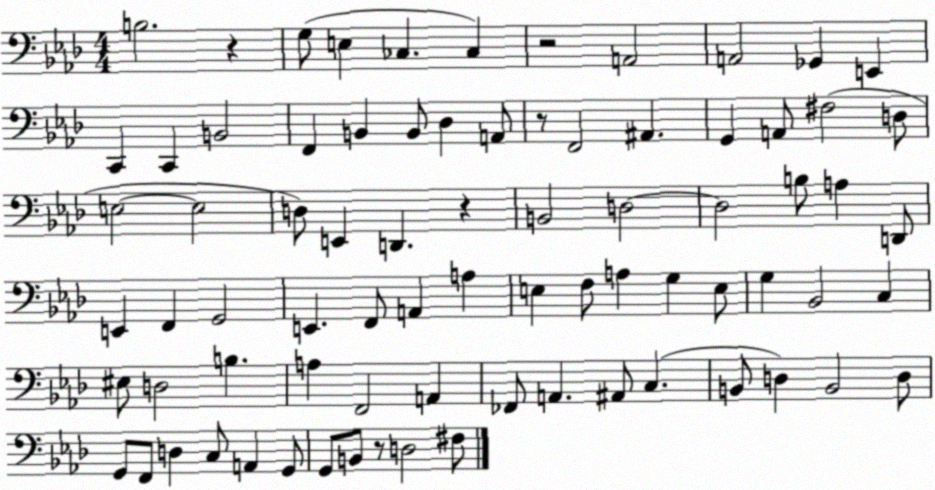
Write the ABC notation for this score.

X:1
T:
M:4/4
L:1/8
K:Ab clef=bass
=B,6 z2 | (G, =E,2 _C,3 _C,2) | z4 =A,,4 | =A,,4 _G,,2 =E,,2 |
C,,2 C,,2 =B,,4 | F,,2 =B,,2 =B,, D,2 =A,, | z F,,4 ^A,,3 | G,,2 =A,, (^F,4 =D, |
=E,4- =E,4 | =D,) =E,,2 =D,,3 z2 | =B,,4 =D,4- | =D,4 =B, =A,2 =D,, |
=E,,2 F,,2 G,,4 | =E,,3 F,, =A,,2 =A,2 | =E,2 F, =A,2 G,2 =E, | G,2 B,,4 C,2 |
^E, =D,4 =B,3 | =A,2 F,,4 =A,,2 | _F,, =A,,3 ^A,, (C,3 | =B,, =D,2) =B,,4 =D, |
G,, F,, =D,2 C, =A,,2 G,, | G,, =B,, z =D,4 ^F, |]